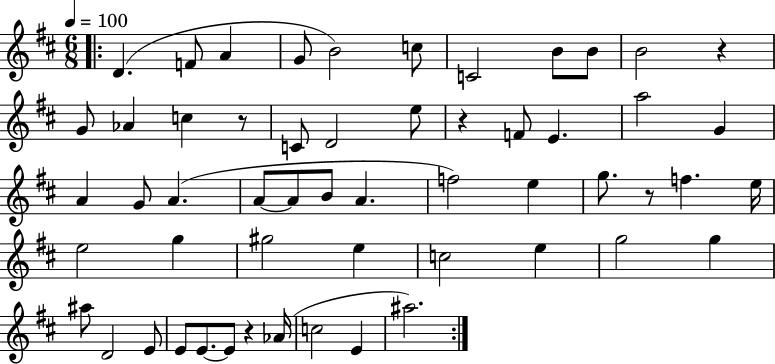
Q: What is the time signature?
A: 6/8